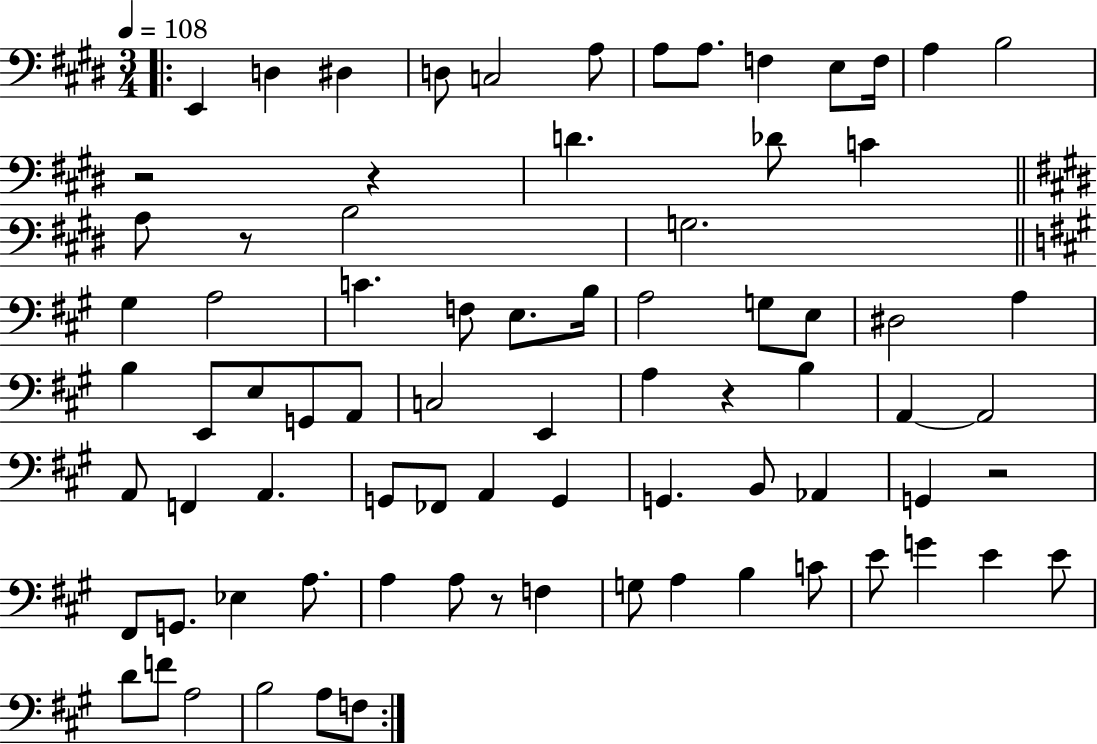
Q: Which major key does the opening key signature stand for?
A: E major